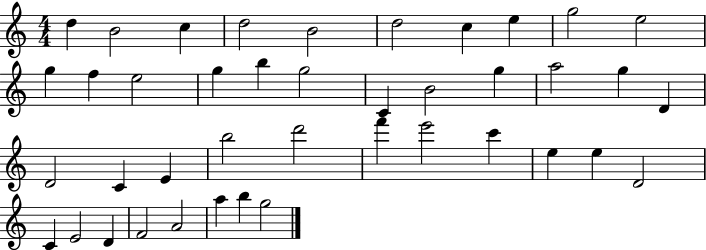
D5/q B4/h C5/q D5/h B4/h D5/h C5/q E5/q G5/h E5/h G5/q F5/q E5/h G5/q B5/q G5/h C4/q B4/h G5/q A5/h G5/q D4/q D4/h C4/q E4/q B5/h D6/h F6/q E6/h C6/q E5/q E5/q D4/h C4/q E4/h D4/q F4/h A4/h A5/q B5/q G5/h